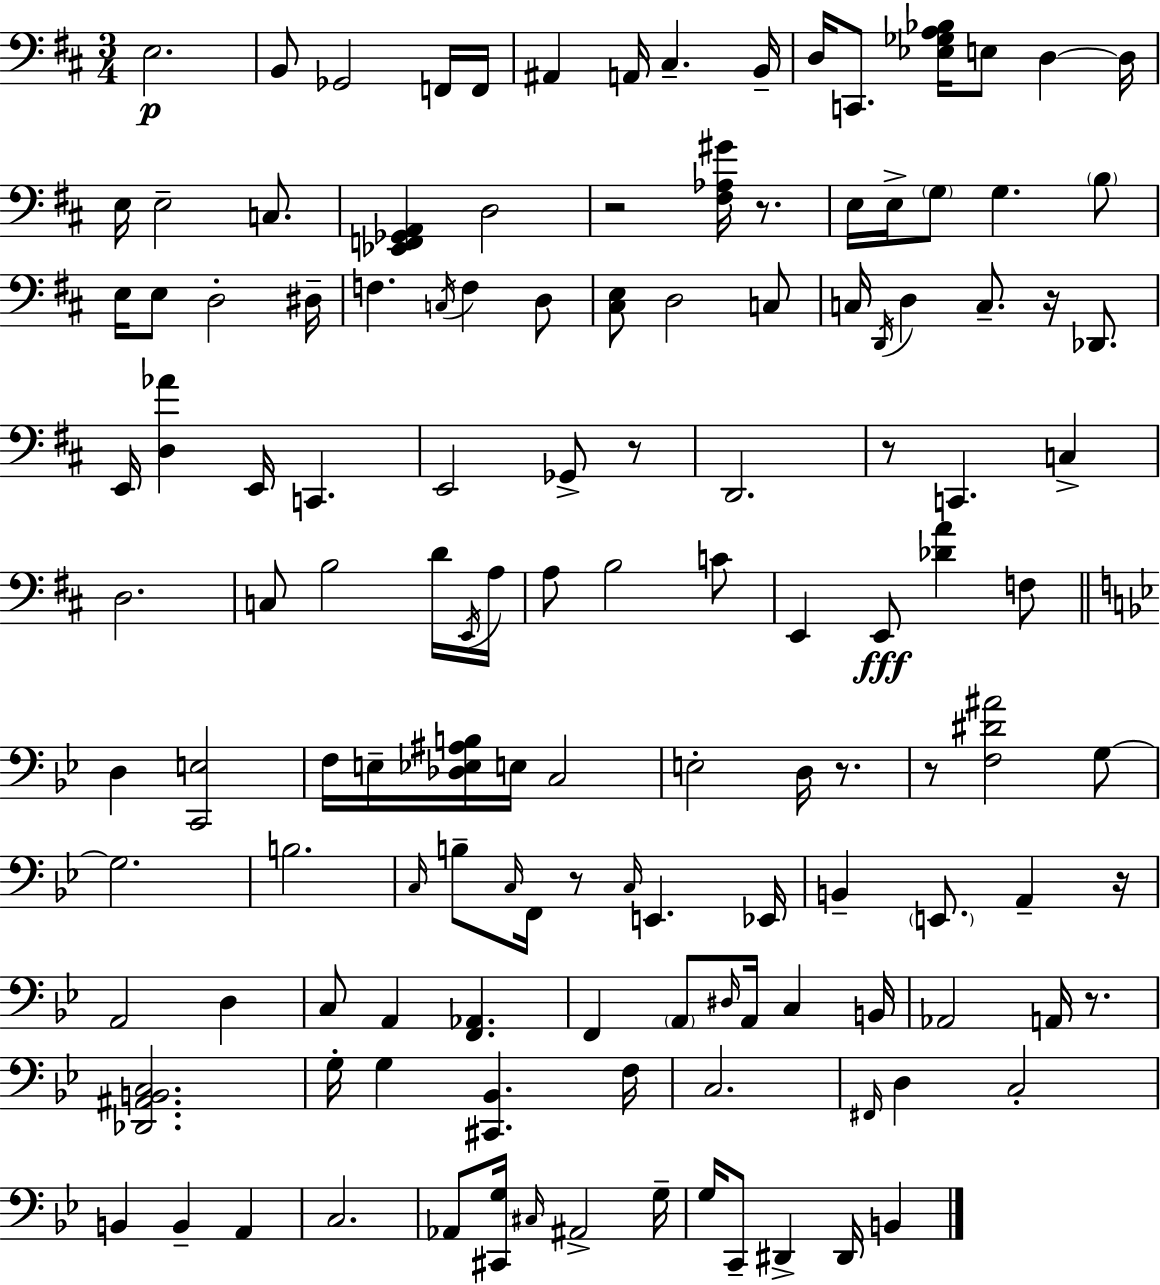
{
  \clef bass
  \numericTimeSignature
  \time 3/4
  \key d \major
  e2.\p | b,8 ges,2 f,16 f,16 | ais,4 a,16 cis4.-- b,16-- | d16 c,8. <ees ges a bes>16 e8 d4~ d16 | \break e16 e2-- c8. | <ees, f, ges, a,>4 d2 | r2 <fis aes gis'>16 r8. | e16 e16-> \parenthesize g8 g4. \parenthesize b8 | \break e16 e8 d2-. dis16-- | f4. \acciaccatura { c16 } f4 d8 | <cis e>8 d2 c8 | c16 \acciaccatura { d,16 } d4 c8.-- r16 des,8. | \break e,16 <d aes'>4 e,16 c,4. | e,2 ges,8-> r8 | d,2. | r8 c,4. c4-> | \break d2. | c8 b2 d'16 \acciaccatura { e,16 } a16 | a8 b2 c'8 | e,4 e,8\fff <des' a'>4 f8 | \break \bar "||" \break \key g \minor d4 <c, e>2 | f16 e16-- <des ees ais b>16 e16 c2 | e2-. d16 r8. | r8 <f dis' ais'>2 g8~ | \break g2. | b2. | \grace { c16 } b8-- \grace { c16 } f,16 r8 \grace { c16 } e,4. ees,16 | b,4-- \parenthesize e,8. a,4-- r16 | \break a,2 d4 | c8 a,4 <f, aes,>4. | f,4 \parenthesize a,8 \grace { dis16 } a,16 c4 b,16 | aes,2 a,16 r8. | \break <des, ais, b, c>2. | g16-. g4 <cis, bes,>4. f16 | c2. | \grace { fis,16 } d4 c2-. | \break b,4 b,4-- a,4 | c2. | aes,8 <cis, g>16 \grace { cis16 } ais,2-> g16-- | g16 c,8-- dis,4-> dis,16 b,4 | \break \bar "|."
}